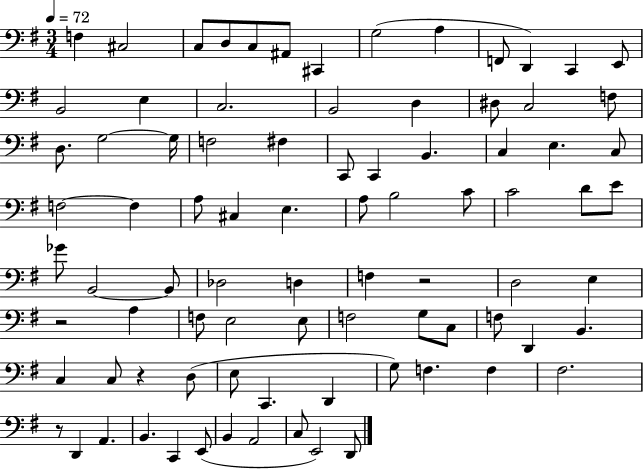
{
  \clef bass
  \numericTimeSignature
  \time 3/4
  \key g \major
  \tempo 4 = 72
  f4 cis2 | c8 d8 c8 ais,8 cis,4 | g2( a4 | f,8 d,4) c,4 e,8 | \break b,2 e4 | c2. | b,2 d4 | dis8 c2 f8 | \break d8. g2~ g16 | f2 fis4 | c,8 c,4 b,4. | c4 e4. c8 | \break f2~ f4 | a8 cis4 e4. | a8 b2 c'8 | c'2 d'8 e'8 | \break ges'8 b,2~ b,8 | des2 d4 | f4 r2 | d2 e4 | \break r2 a4 | f8 e2 e8 | f2 g8 c8 | f8 d,4 b,4. | \break c4 c8 r4 d8( | e8 c,4. d,4 | g8) f4. f4 | fis2. | \break r8 d,4 a,4. | b,4. c,4 e,8( | b,4 a,2 | c8 e,2) d,8 | \break \bar "|."
}